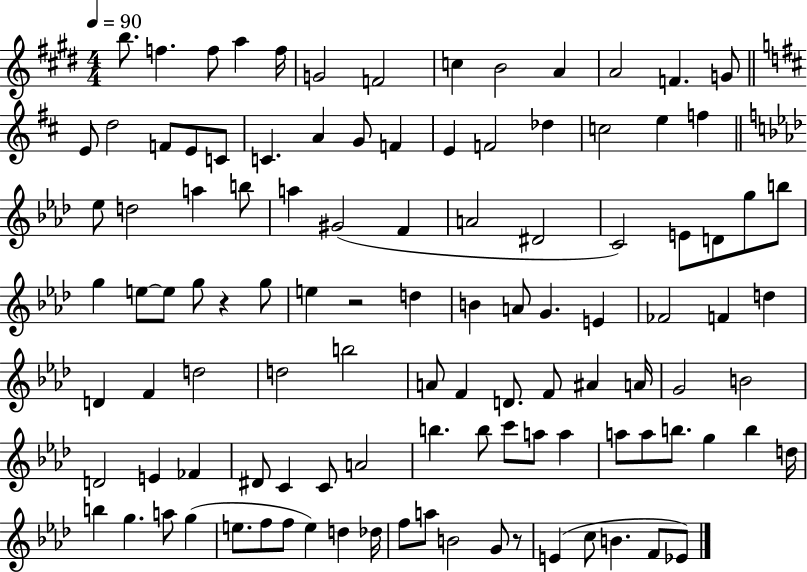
B5/e. F5/q. F5/e A5/q F5/s G4/h F4/h C5/q B4/h A4/q A4/h F4/q. G4/e E4/e D5/h F4/e E4/e C4/e C4/q. A4/q G4/e F4/q E4/q F4/h Db5/q C5/h E5/q F5/q Eb5/e D5/h A5/q B5/e A5/q G#4/h F4/q A4/h D#4/h C4/h E4/e D4/e G5/e B5/e G5/q E5/e E5/e G5/e R/q G5/e E5/q R/h D5/q B4/q A4/e G4/q. E4/q Fb4/h F4/q D5/q D4/q F4/q D5/h D5/h B5/h A4/e F4/q D4/e. F4/e A#4/q A4/s G4/h B4/h D4/h E4/q Fb4/q D#4/e C4/q C4/e A4/h B5/q. B5/e C6/e A5/e A5/q A5/e A5/e B5/e. G5/q B5/q D5/s B5/q G5/q. A5/e G5/q E5/e. F5/e F5/e E5/q D5/q Db5/s F5/e A5/e B4/h G4/e R/e E4/q C5/e B4/q. F4/e Eb4/e